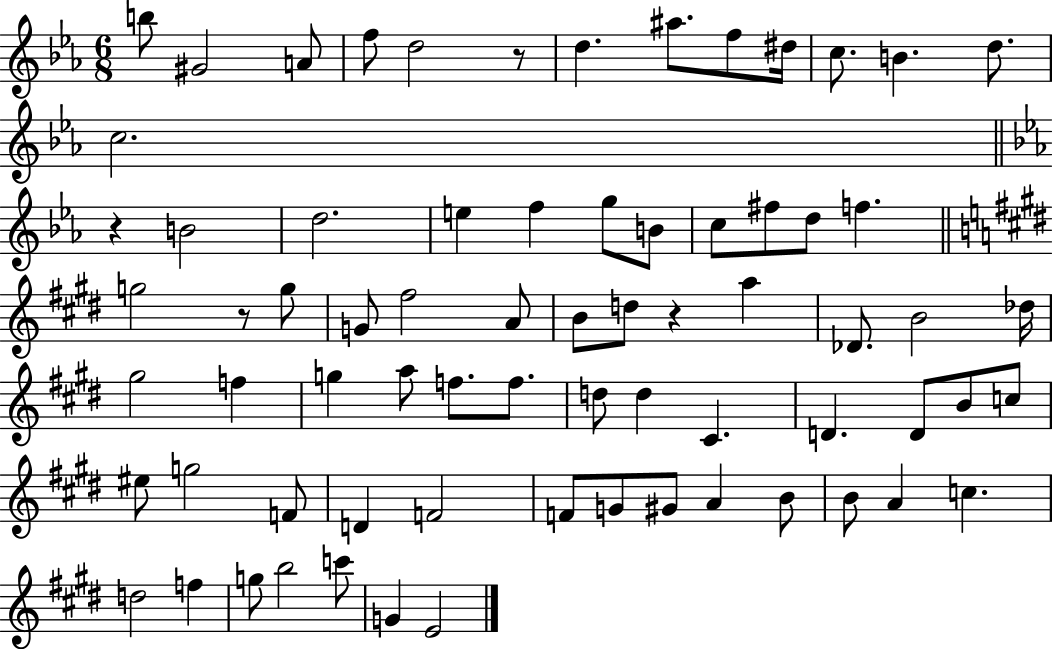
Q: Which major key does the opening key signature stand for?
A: Eb major